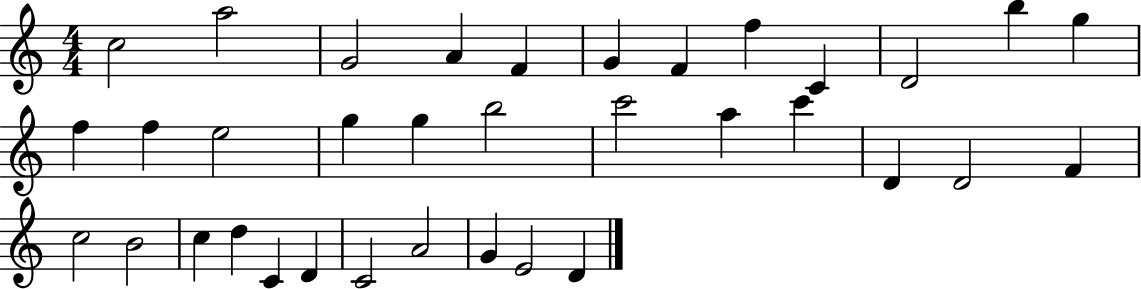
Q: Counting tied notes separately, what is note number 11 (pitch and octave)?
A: B5